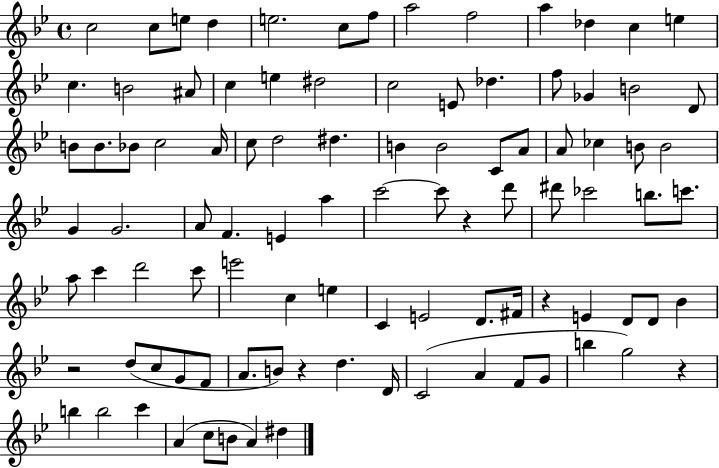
{
  \clef treble
  \time 4/4
  \defaultTimeSignature
  \key bes \major
  c''2 c''8 e''8 d''4 | e''2. c''8 f''8 | a''2 f''2 | a''4 des''4 c''4 e''4 | \break c''4. b'2 ais'8 | c''4 e''4 dis''2 | c''2 e'8 des''4. | f''8 ges'4 b'2 d'8 | \break b'8 b'8. bes'8 c''2 a'16 | c''8 d''2 dis''4. | b'4 b'2 c'8 a'8 | a'8 ces''4 b'8 b'2 | \break g'4 g'2. | a'8 f'4. e'4 a''4 | c'''2~ c'''8 r4 d'''8 | dis'''8 ces'''2 b''8. c'''8. | \break a''8 c'''4 d'''2 c'''8 | e'''2 c''4 e''4 | c'4 e'2 d'8. fis'16 | r4 e'4 d'8 d'8 bes'4 | \break r2 d''8( c''8 g'8 f'8 | a'8. b'8) r4 d''4. d'16 | c'2( a'4 f'8 g'8 | b''4 g''2) r4 | \break b''4 b''2 c'''4 | a'4( c''8 b'8 a'4) dis''4 | \bar "|."
}